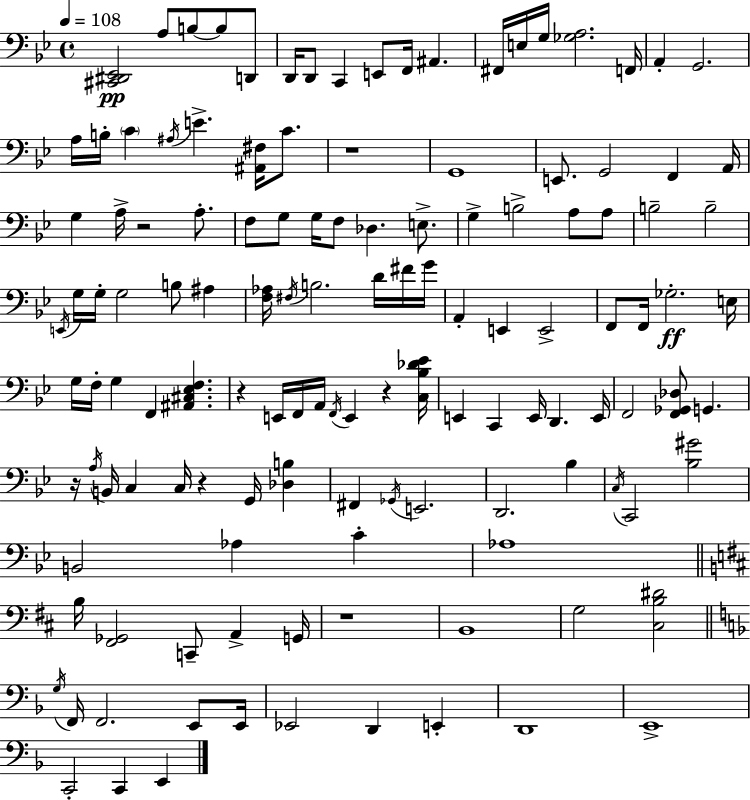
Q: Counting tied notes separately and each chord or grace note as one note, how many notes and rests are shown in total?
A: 129